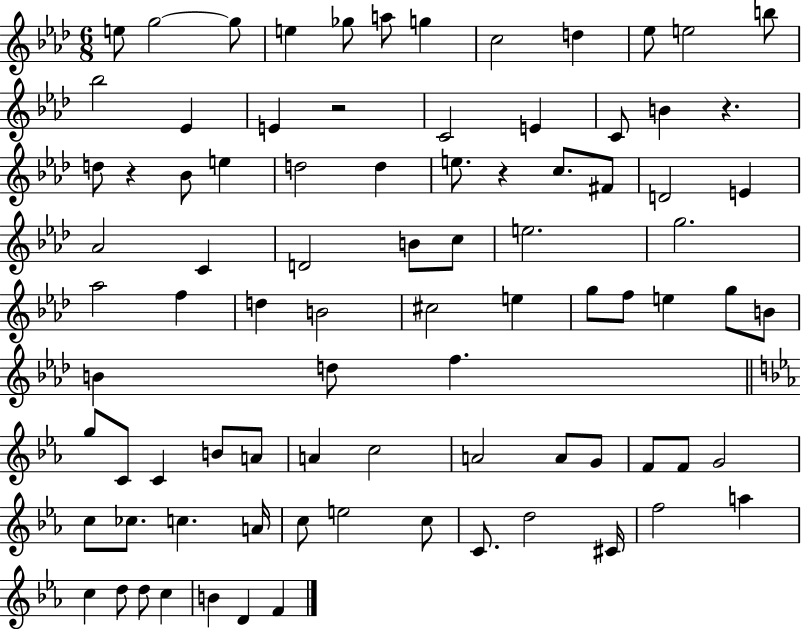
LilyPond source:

{
  \clef treble
  \numericTimeSignature
  \time 6/8
  \key aes \major
  e''8 g''2~ g''8 | e''4 ges''8 a''8 g''4 | c''2 d''4 | ees''8 e''2 b''8 | \break bes''2 ees'4 | e'4 r2 | c'2 e'4 | c'8 b'4 r4. | \break d''8 r4 bes'8 e''4 | d''2 d''4 | e''8. r4 c''8. fis'8 | d'2 e'4 | \break aes'2 c'4 | d'2 b'8 c''8 | e''2. | g''2. | \break aes''2 f''4 | d''4 b'2 | cis''2 e''4 | g''8 f''8 e''4 g''8 b'8 | \break b'4 d''8 f''4. | \bar "||" \break \key ees \major g''8 c'8 c'4 b'8 a'8 | a'4 c''2 | a'2 a'8 g'8 | f'8 f'8 g'2 | \break c''8 ces''8. c''4. a'16 | c''8 e''2 c''8 | c'8. d''2 cis'16 | f''2 a''4 | \break c''4 d''8 d''8 c''4 | b'4 d'4 f'4 | \bar "|."
}